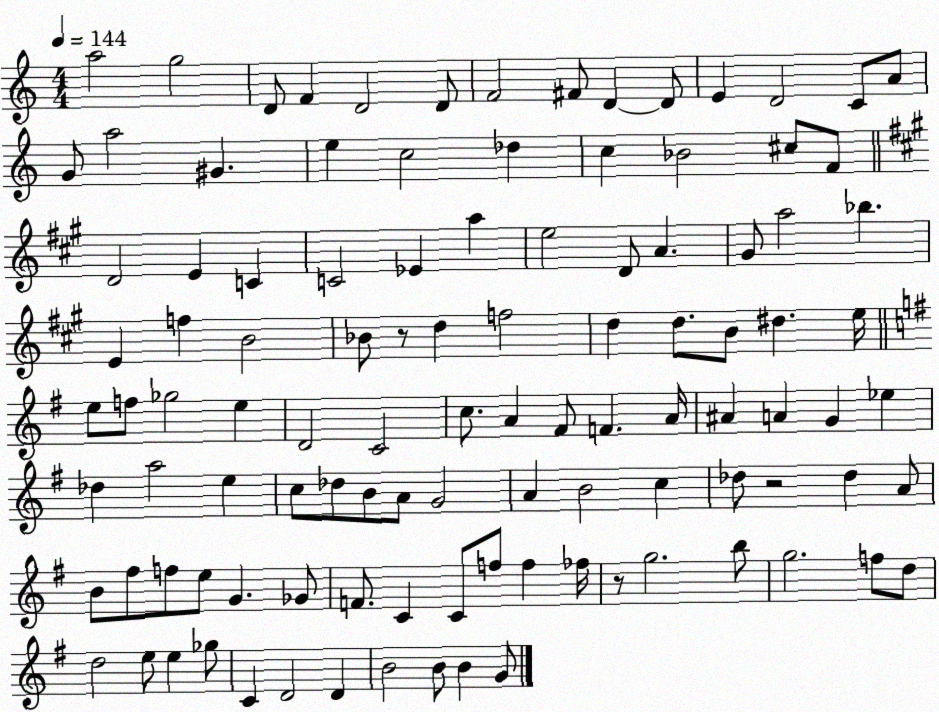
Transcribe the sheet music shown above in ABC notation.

X:1
T:
M:4/4
L:1/8
Q:1/4=144
K:C
a4 g4 | D F2 D4 D | F4 ^F D2- D | E2 D4 C A |
G a4 ^G3 | e2 c4 _d2 | c2 _B4 ^c F ||
K:A
D4 E2 =C2 | =C4 _E2 a2 | e4 D A3 | G a4 _b3 |
E2 =f2 B4 | _B z d2 =f4 | d2 d3/2 B ^d3 e/2 ||
K:G
e =f _g4 e2 | D4 C4 | c3/2 A2 F =F3 A/2 | ^A2 =A2 G2 _e2 |
_d2 a4 e2 | c _d B A G4 | A2 B4 c2 | _d z4 _d2 A |
B f =f e G3 _G | =F3/2 C2 C =f =f2 _f/2 | z g6 b | g6 =f d |
d4 e e2 _g | C2 D4 D2 | B4 B B2 G |]